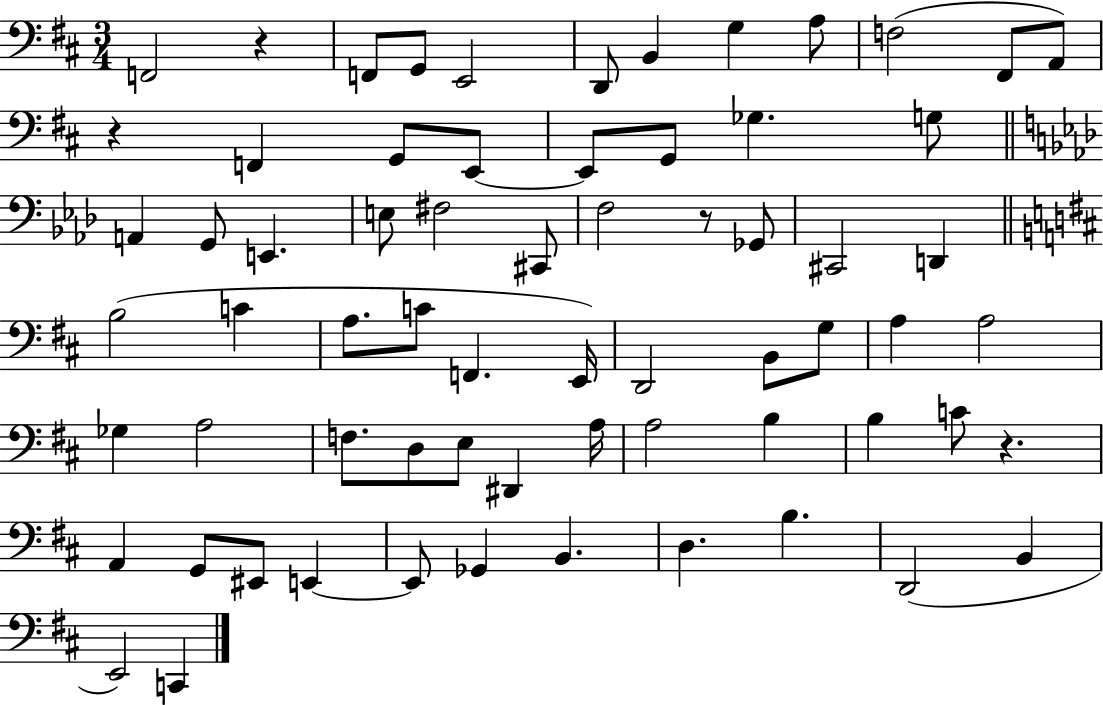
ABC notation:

X:1
T:
M:3/4
L:1/8
K:D clef=bass
=F,,4 z2 | =F,, G,, E,,4 | D,, B,,2 G,2 A, | (=F,4 ^F,, A,,) |
z2 =F,,2 G,, E,,- | E,, G,, _G,3 =G, ||
K:Ab clef=bass
=A,,2 G,, =E,,3 | =E, ^F,4 ^C,, | F,4 z _G,, | ^C,,4 =D,,2 ||
K:D clef=bass
(B,4 =C2 | A,3/2 =C =F,,3 E,,/2) | D,,4 B,, G, | A,2 A,4 |
_G,2 A,4 | =F,3/2 D, E, ^D,,2 A,/2 | A,4 B,2 | B,2 =C z3 |
A,,2 G,, ^E,, =E,,2- | E,, _G,,2 B,,3 | D,3 B,3 | (D,,4 B,,2 |
E,,4) =C,,2 |]